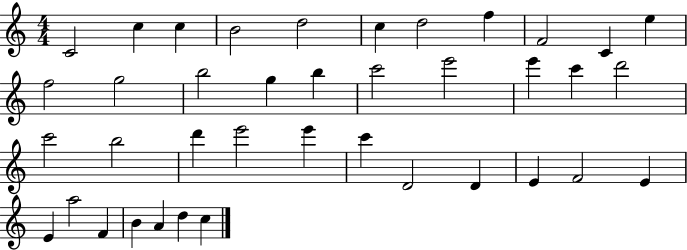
X:1
T:
M:4/4
L:1/8
K:C
C4 c2 c2 | B4 d4 | c2 d4 f2 | F4 C2 e2 |
f4 g4 | b4 g2 b2 | c'4 e'4 | e'2 c'2 d'4 |
c'4 b4 | d'2 e'4 e'2 | c'2 D4 D2 | E2 F4 E2 |
E2 a4 F2 | B2 A2 d2 c2 |]